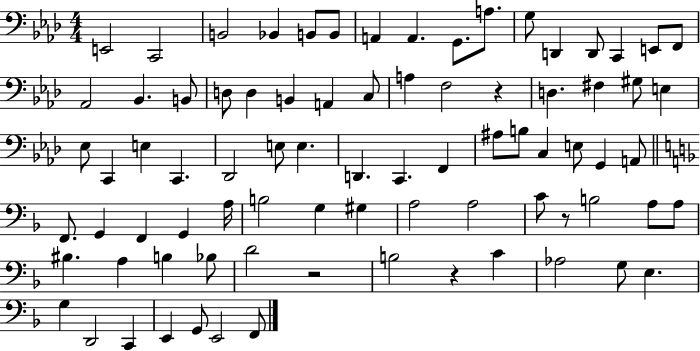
{
  \clef bass
  \numericTimeSignature
  \time 4/4
  \key aes \major
  e,2 c,2 | b,2 bes,4 b,8 b,8 | a,4 a,4. g,8. a8. | g8 d,4 d,8 c,4 e,8 f,8 | \break aes,2 bes,4. b,8 | d8 d4 b,4 a,4 c8 | a4 f2 r4 | d4. fis4 gis8 e4 | \break ees8 c,4 e4 c,4. | des,2 e8 e4. | d,4. c,4. f,4 | ais8 b8 c4 e8 g,4 a,8 | \break \bar "||" \break \key f \major f,8. g,4 f,4 g,4 a16 | b2 g4 gis4 | a2 a2 | c'8 r8 b2 a8 a8 | \break bis4. a4 b4 bes8 | d'2 r2 | b2 r4 c'4 | aes2 g8 e4. | \break g4 d,2 c,4 | e,4 g,8 e,2 f,8 | \bar "|."
}